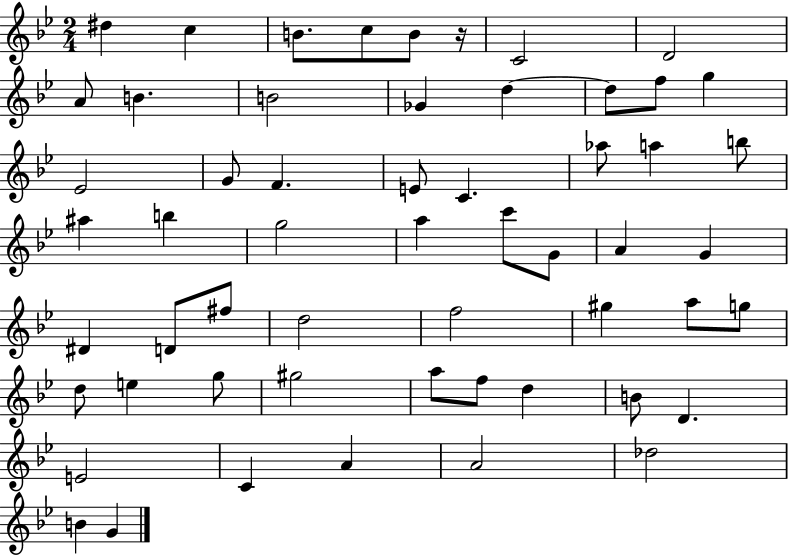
D#5/q C5/q B4/e. C5/e B4/e R/s C4/h D4/h A4/e B4/q. B4/h Gb4/q D5/q D5/e F5/e G5/q Eb4/h G4/e F4/q. E4/e C4/q. Ab5/e A5/q B5/e A#5/q B5/q G5/h A5/q C6/e G4/e A4/q G4/q D#4/q D4/e F#5/e D5/h F5/h G#5/q A5/e G5/e D5/e E5/q G5/e G#5/h A5/e F5/e D5/q B4/e D4/q. E4/h C4/q A4/q A4/h Db5/h B4/q G4/q